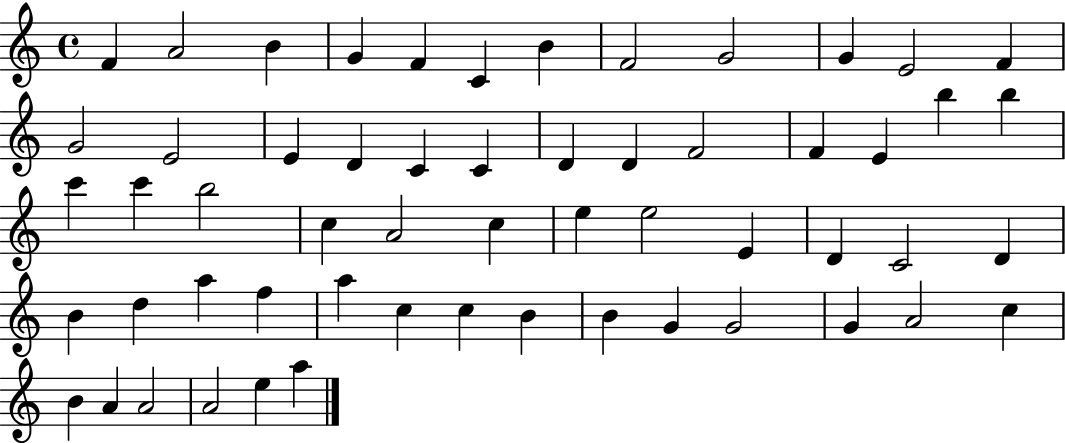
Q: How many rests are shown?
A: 0